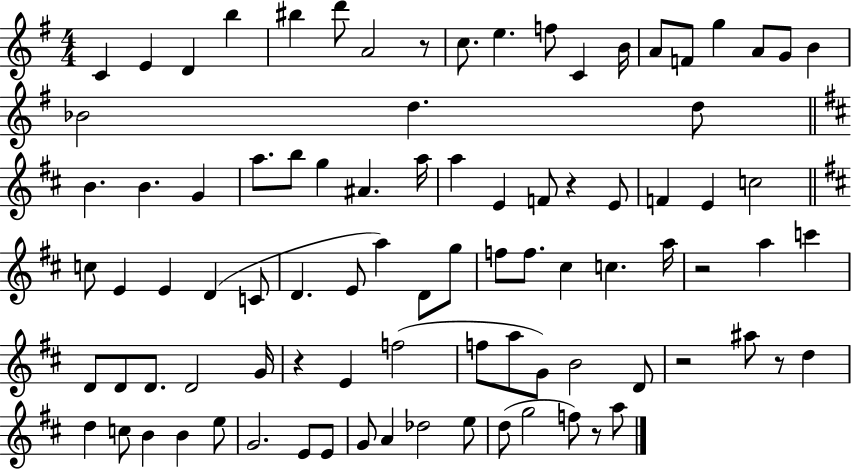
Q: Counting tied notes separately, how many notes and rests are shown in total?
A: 90